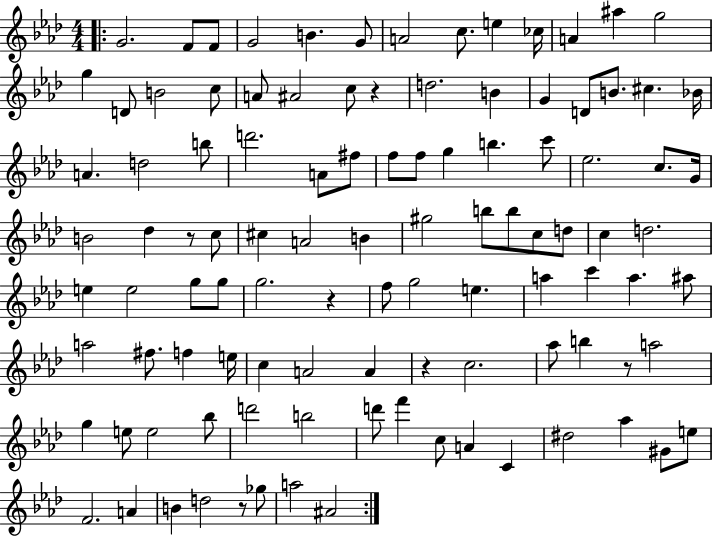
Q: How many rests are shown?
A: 6